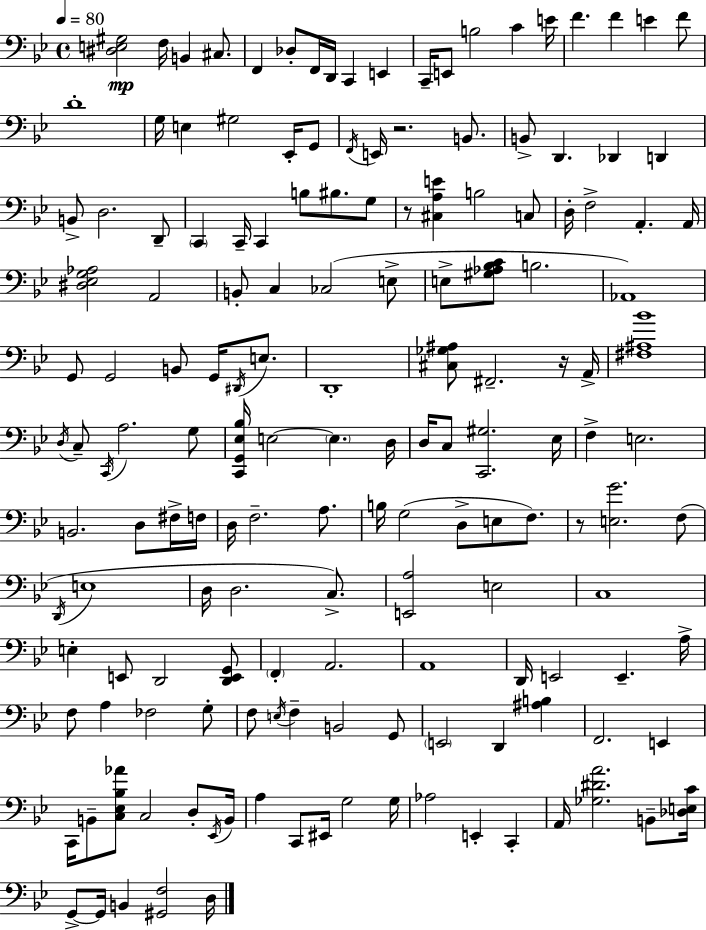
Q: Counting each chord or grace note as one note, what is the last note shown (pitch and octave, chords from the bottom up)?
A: D3